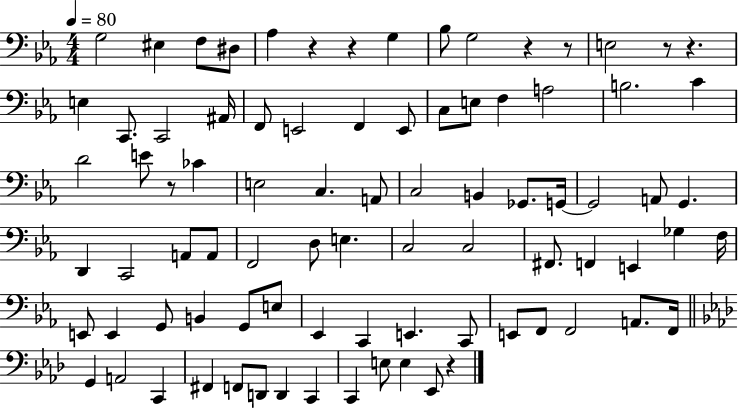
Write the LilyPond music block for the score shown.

{
  \clef bass
  \numericTimeSignature
  \time 4/4
  \key ees \major
  \tempo 4 = 80
  g2 eis4 f8 dis8 | aes4 r4 r4 g4 | bes8 g2 r4 r8 | e2 r8 r4. | \break e4 c,8. c,2 ais,16 | f,8 e,2 f,4 e,8 | c8 e8 f4 a2 | b2. c'4 | \break d'2 e'8 r8 ces'4 | e2 c4. a,8 | c2 b,4 ges,8. g,16~ | g,2 a,8 g,4. | \break d,4 c,2 a,8 a,8 | f,2 d8 e4. | c2 c2 | fis,8. f,4 e,4 ges4 f16 | \break e,8 e,4 g,8 b,4 g,8 e8 | ees,4 c,4 e,4. c,8 | e,8 f,8 f,2 a,8. f,16 | \bar "||" \break \key aes \major g,4 a,2 c,4 | fis,4 f,8 d,8 d,4 c,4 | c,4 e8 e4 ees,8 r4 | \bar "|."
}